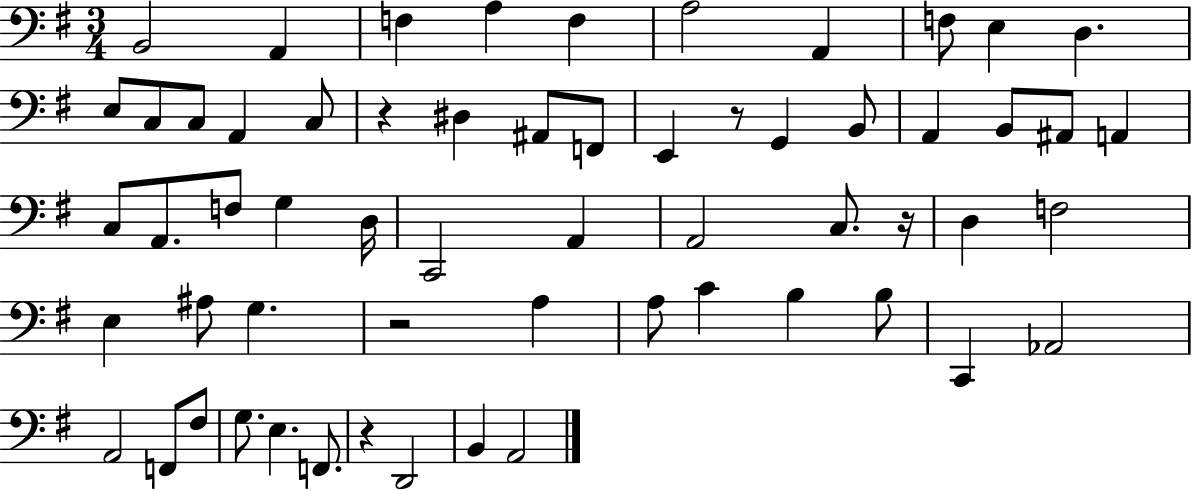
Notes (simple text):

B2/h A2/q F3/q A3/q F3/q A3/h A2/q F3/e E3/q D3/q. E3/e C3/e C3/e A2/q C3/e R/q D#3/q A#2/e F2/e E2/q R/e G2/q B2/e A2/q B2/e A#2/e A2/q C3/e A2/e. F3/e G3/q D3/s C2/h A2/q A2/h C3/e. R/s D3/q F3/h E3/q A#3/e G3/q. R/h A3/q A3/e C4/q B3/q B3/e C2/q Ab2/h A2/h F2/e F#3/e G3/e. E3/q. F2/e. R/q D2/h B2/q A2/h